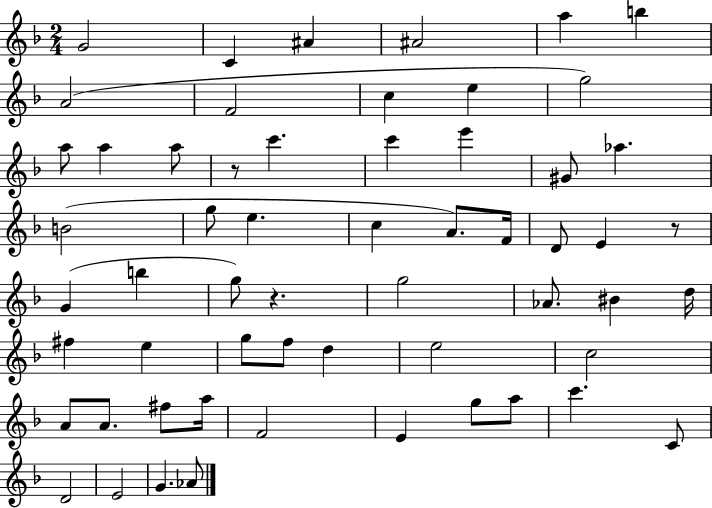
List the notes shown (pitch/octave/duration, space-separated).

G4/h C4/q A#4/q A#4/h A5/q B5/q A4/h F4/h C5/q E5/q G5/h A5/e A5/q A5/e R/e C6/q. C6/q E6/q G#4/e Ab5/q. B4/h G5/e E5/q. C5/q A4/e. F4/s D4/e E4/q R/e G4/q B5/q G5/e R/q. G5/h Ab4/e. B#4/q D5/s F#5/q E5/q G5/e F5/e D5/q E5/h C5/h A4/e A4/e. F#5/e A5/s F4/h E4/q G5/e A5/e C6/q. C4/e D4/h E4/h G4/q. Ab4/e